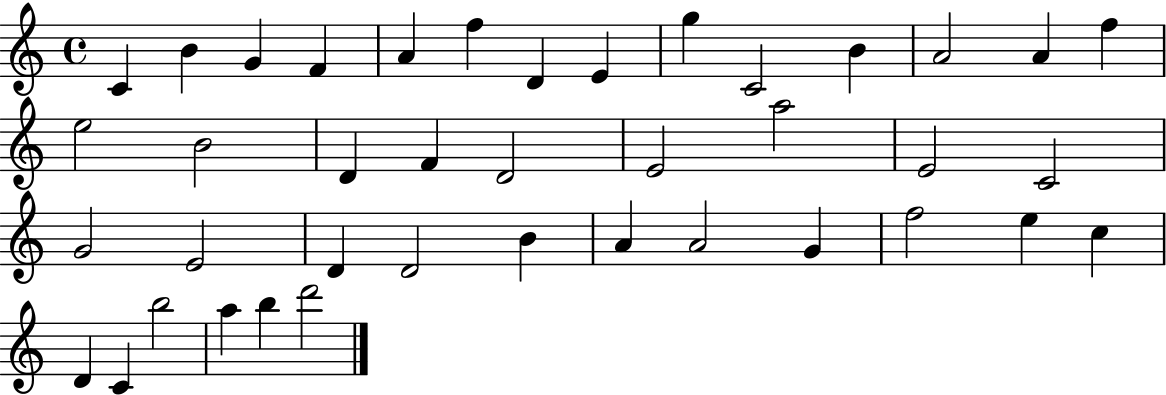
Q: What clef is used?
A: treble